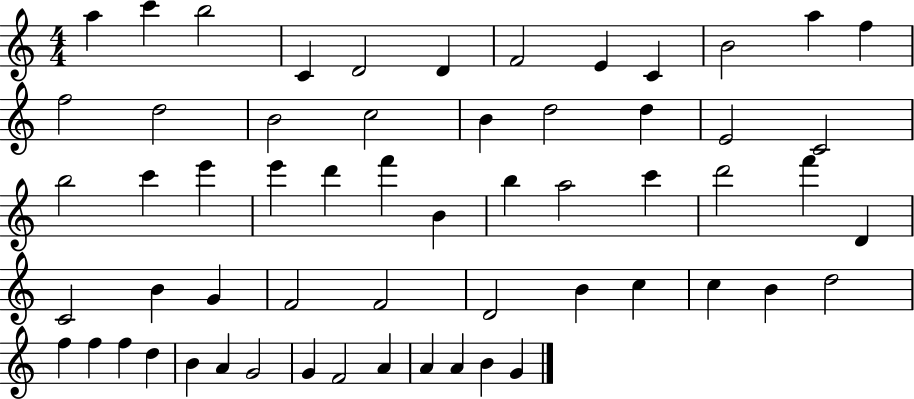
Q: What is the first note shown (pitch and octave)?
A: A5